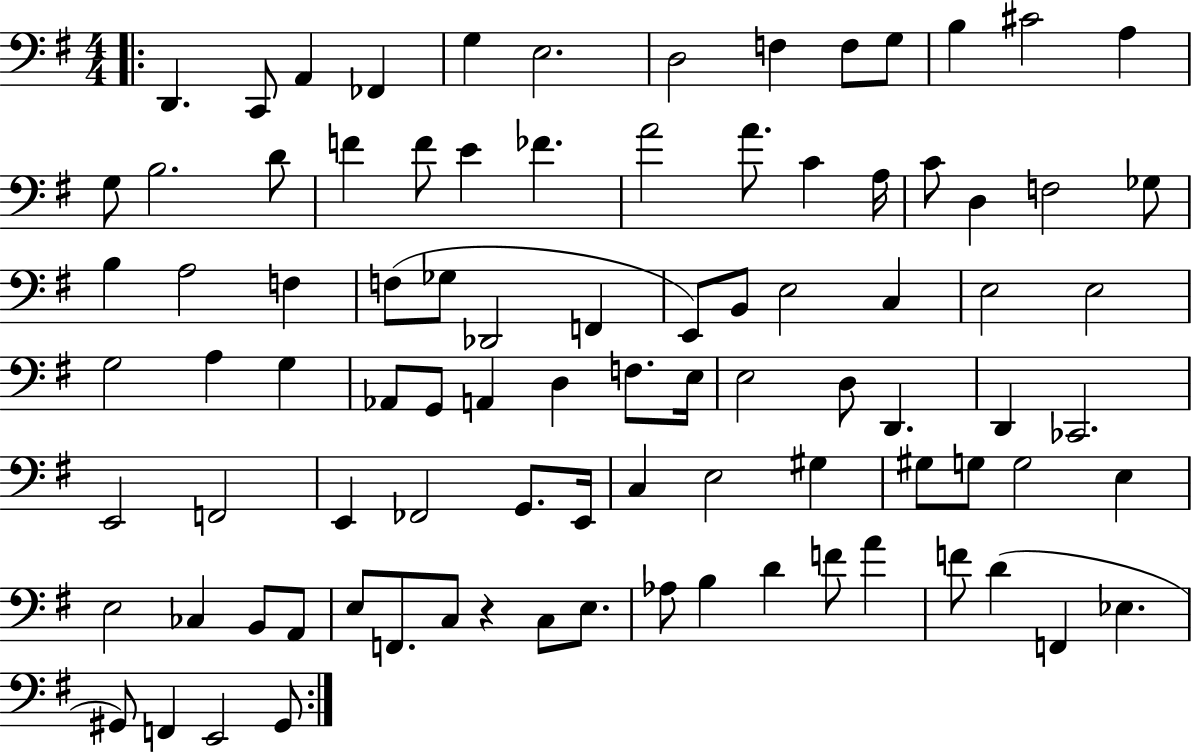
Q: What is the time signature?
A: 4/4